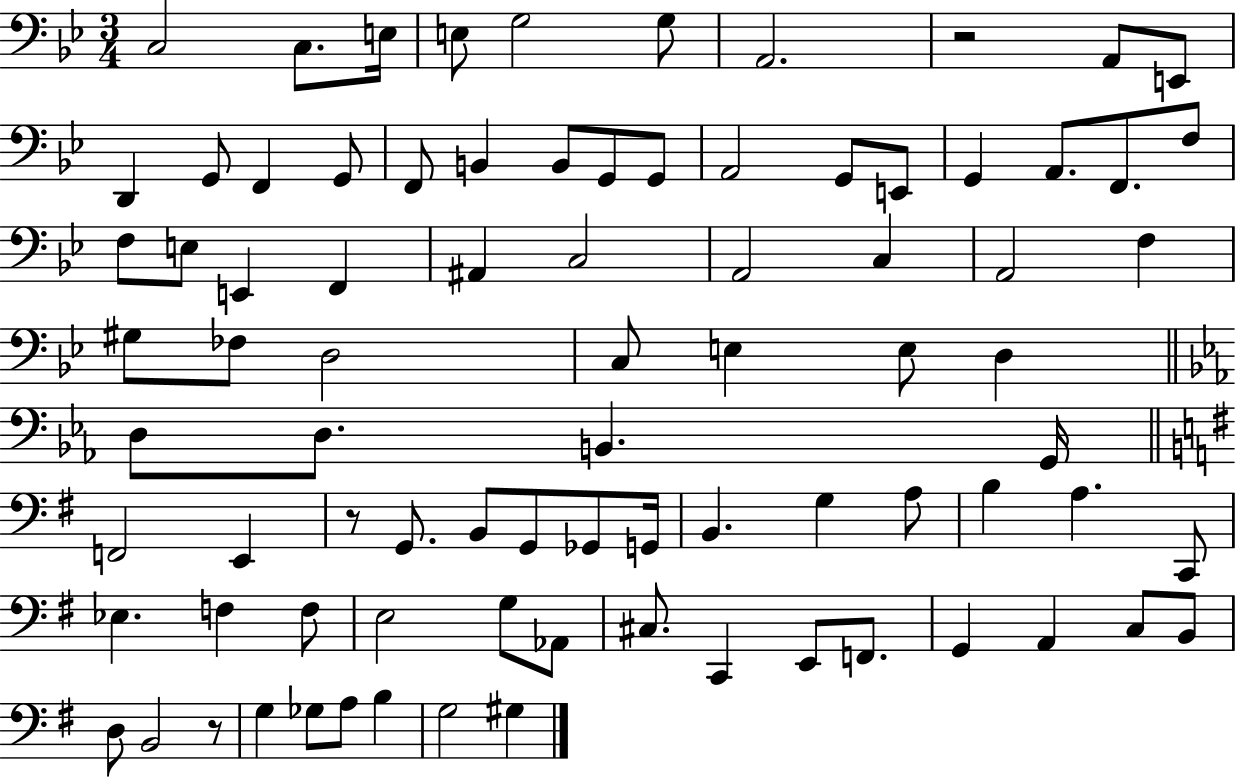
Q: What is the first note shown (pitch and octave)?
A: C3